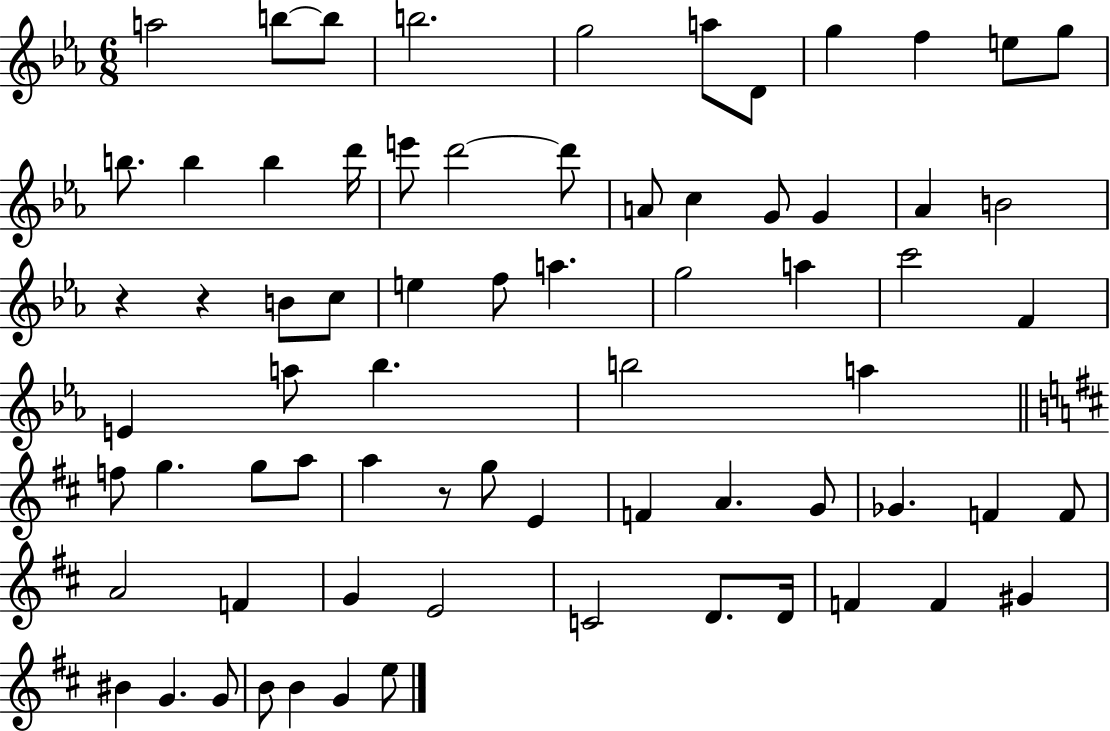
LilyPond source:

{
  \clef treble
  \numericTimeSignature
  \time 6/8
  \key ees \major
  a''2 b''8~ b''8 | b''2. | g''2 a''8 d'8 | g''4 f''4 e''8 g''8 | \break b''8. b''4 b''4 d'''16 | e'''8 d'''2~ d'''8 | a'8 c''4 g'8 g'4 | aes'4 b'2 | \break r4 r4 b'8 c''8 | e''4 f''8 a''4. | g''2 a''4 | c'''2 f'4 | \break e'4 a''8 bes''4. | b''2 a''4 | \bar "||" \break \key b \minor f''8 g''4. g''8 a''8 | a''4 r8 g''8 e'4 | f'4 a'4. g'8 | ges'4. f'4 f'8 | \break a'2 f'4 | g'4 e'2 | c'2 d'8. d'16 | f'4 f'4 gis'4 | \break bis'4 g'4. g'8 | b'8 b'4 g'4 e''8 | \bar "|."
}